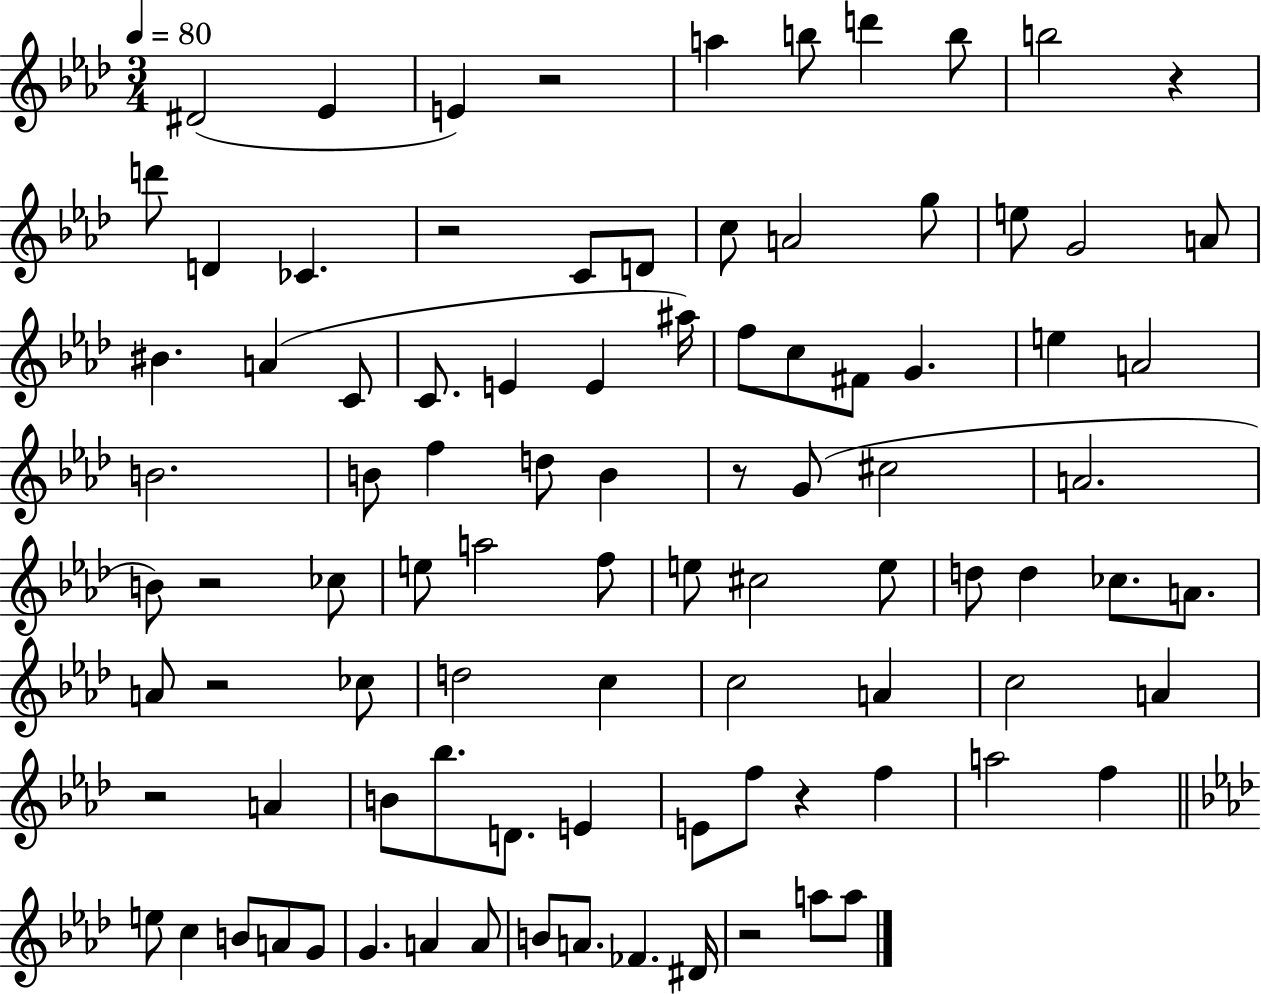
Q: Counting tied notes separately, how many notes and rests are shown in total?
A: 93